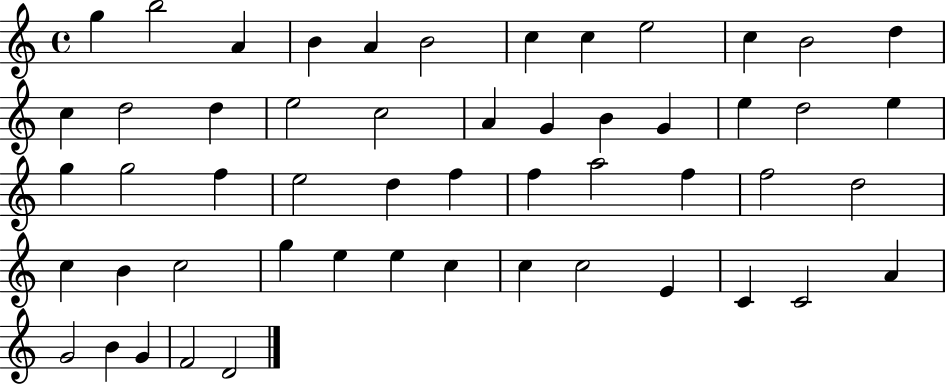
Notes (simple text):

G5/q B5/h A4/q B4/q A4/q B4/h C5/q C5/q E5/h C5/q B4/h D5/q C5/q D5/h D5/q E5/h C5/h A4/q G4/q B4/q G4/q E5/q D5/h E5/q G5/q G5/h F5/q E5/h D5/q F5/q F5/q A5/h F5/q F5/h D5/h C5/q B4/q C5/h G5/q E5/q E5/q C5/q C5/q C5/h E4/q C4/q C4/h A4/q G4/h B4/q G4/q F4/h D4/h